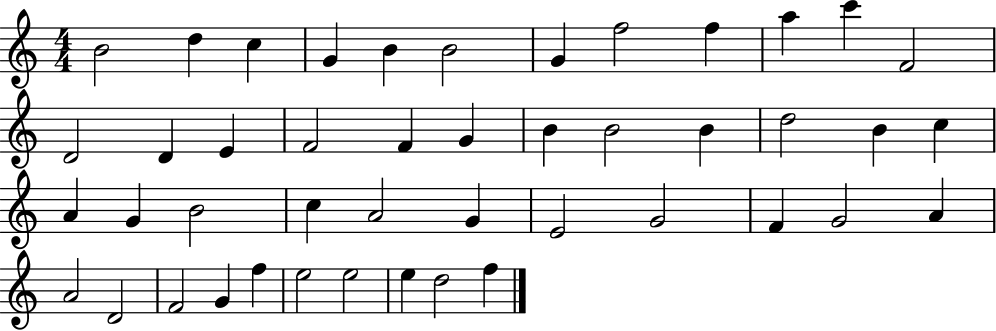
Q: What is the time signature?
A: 4/4